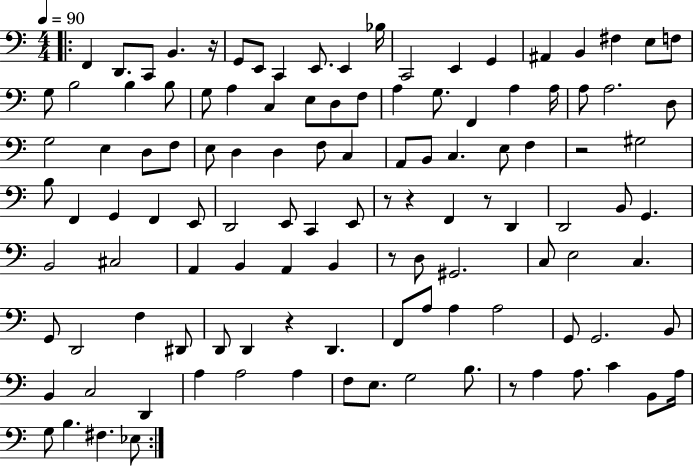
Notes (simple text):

F2/q D2/e. C2/e B2/q. R/s G2/e E2/e C2/q E2/e. E2/q Bb3/s C2/h E2/q G2/q A#2/q B2/q F#3/q E3/e F3/e G3/e B3/h B3/q B3/e G3/e A3/q C3/q E3/e D3/e F3/e A3/q G3/e. F2/q A3/q A3/s A3/e A3/h. D3/e G3/h E3/q D3/e F3/e E3/e D3/q D3/q F3/e C3/q A2/e B2/e C3/q. E3/e F3/q R/h G#3/h B3/e F2/q G2/q F2/q E2/e D2/h E2/e C2/q E2/e R/e R/q F2/q R/e D2/q D2/h B2/e G2/q. B2/h C#3/h A2/q B2/q A2/q B2/q R/e D3/e G#2/h. C3/e E3/h C3/q. G2/e D2/h F3/q D#2/e D2/e D2/q R/q D2/q. F2/e A3/e A3/q A3/h G2/e G2/h. B2/e B2/q C3/h D2/q A3/q A3/h A3/q F3/e E3/e. G3/h B3/e. R/e A3/q A3/e. C4/q B2/e A3/s G3/e B3/q. F#3/q. Eb3/e